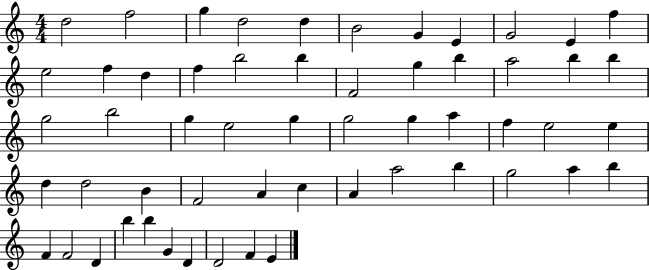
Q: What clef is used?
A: treble